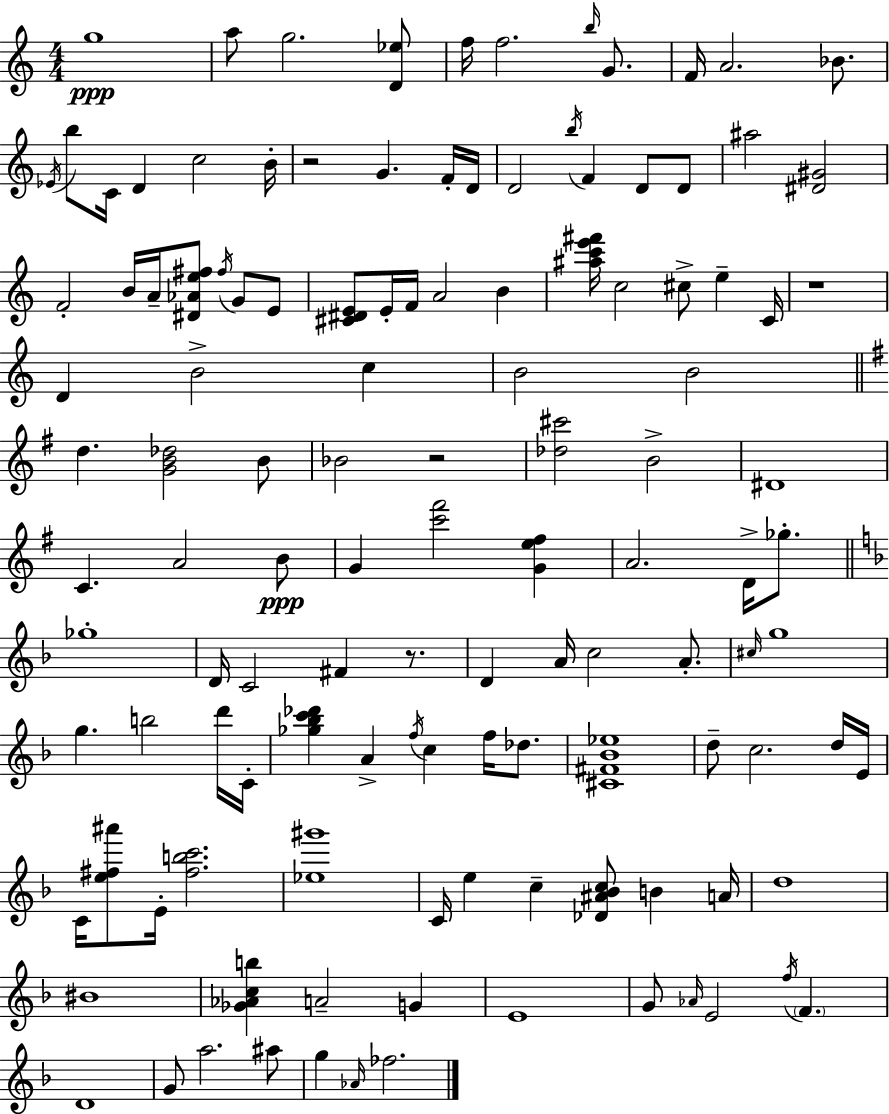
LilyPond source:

{
  \clef treble
  \numericTimeSignature
  \time 4/4
  \key c \major
  g''1\ppp | a''8 g''2. <d' ees''>8 | f''16 f''2. \grace { b''16 } g'8. | f'16 a'2. bes'8. | \break \acciaccatura { ees'16 } b''8 c'16 d'4 c''2 b'16-. | r2 g'4. f'16-. d'16 | d'2 \acciaccatura { b''16 } f'4 d'8 d'8 | ais''2 <dis' gis'>2 | \break f'2-. b'16 a'16-- <dis' aes' e'' fis''>8 \acciaccatura { fis''16 } g'8 e'8 | <cis' dis' e'>8 e'16-. f'16 a'2 b'4 | <ais'' c''' e''' fis'''>16 c''2 cis''8-> e''4-- c'16 | r1 | \break d'4 b'2-> c''4 | b'2 b'2 | \bar "||" \break \key g \major d''4. <g' b' des''>2 b'8 | bes'2 r2 | <des'' cis'''>2 b'2-> | dis'1 | \break c'4. a'2 b'8\ppp | g'4 <c''' fis'''>2 <g' e'' fis''>4 | a'2. d'16-> ges''8.-. | \bar "||" \break \key f \major ges''1-. | d'16 c'2 fis'4 r8. | d'4 a'16 c''2 a'8.-. | \grace { cis''16 } g''1 | \break g''4. b''2 d'''16 c'16-. | <ges'' bes'' c''' des'''>4 a'4-> \acciaccatura { f''16 } c''4 f''16 des''8. | <cis' fis' bes' ees''>1 | d''8-- c''2. d''16 e'16 | \break c'16 <e'' fis'' ais'''>8 e'16-. <fis'' b'' c'''>2. | <ees'' gis'''>1 | c'16 e''4 c''4-- <des' ais' bes' c''>8 b'4 a'16 | d''1 | \break bis'1 | <ges' aes' c'' b''>4 a'2-- g'4 | e'1 | g'8 \grace { aes'16 } e'2 \acciaccatura { f''16 } \parenthesize f'4. | \break d'1 | g'8 a''2. ais''8 | g''4 \grace { aes'16 } fes''2. | \bar "|."
}